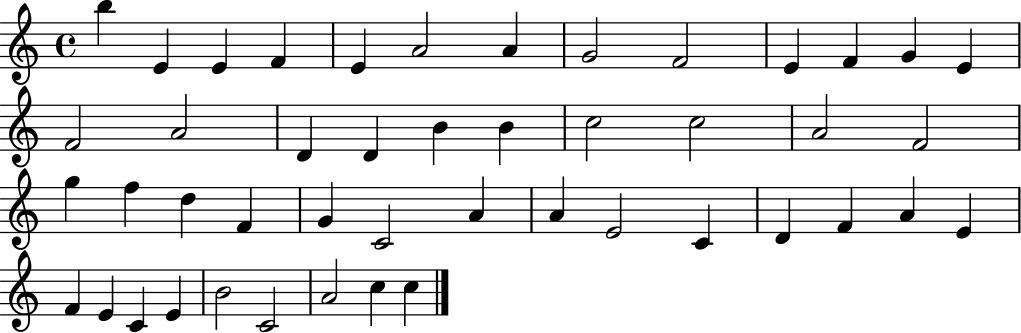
{
  \clef treble
  \time 4/4
  \defaultTimeSignature
  \key c \major
  b''4 e'4 e'4 f'4 | e'4 a'2 a'4 | g'2 f'2 | e'4 f'4 g'4 e'4 | \break f'2 a'2 | d'4 d'4 b'4 b'4 | c''2 c''2 | a'2 f'2 | \break g''4 f''4 d''4 f'4 | g'4 c'2 a'4 | a'4 e'2 c'4 | d'4 f'4 a'4 e'4 | \break f'4 e'4 c'4 e'4 | b'2 c'2 | a'2 c''4 c''4 | \bar "|."
}